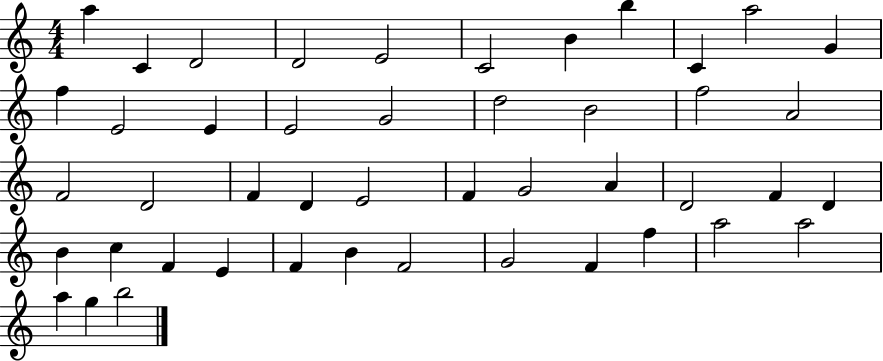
X:1
T:
M:4/4
L:1/8
K:C
a2 C2 D4 | D4 E4 | C4 B2 b2 | C2 a4 G2 |
f2 E4 E2 | E4 G4 | d4 B4 | f4 A4 |
F4 D4 | F2 D2 E4 | F2 G4 A2 | D4 F2 D2 |
B2 c2 F2 E2 | F2 B2 F4 | G4 F2 f2 | a4 a4 |
a2 g2 b4 |]